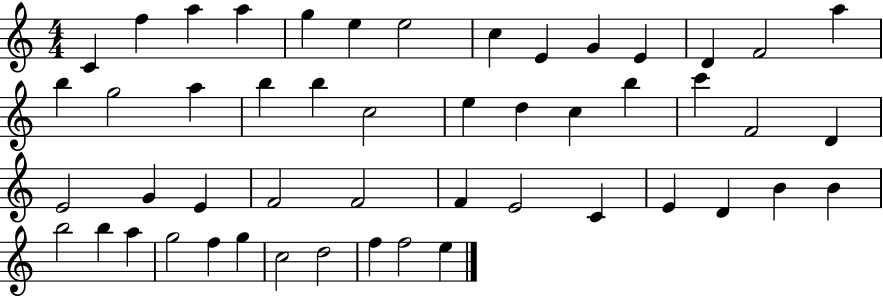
C4/q F5/q A5/q A5/q G5/q E5/q E5/h C5/q E4/q G4/q E4/q D4/q F4/h A5/q B5/q G5/h A5/q B5/q B5/q C5/h E5/q D5/q C5/q B5/q C6/q F4/h D4/q E4/h G4/q E4/q F4/h F4/h F4/q E4/h C4/q E4/q D4/q B4/q B4/q B5/h B5/q A5/q G5/h F5/q G5/q C5/h D5/h F5/q F5/h E5/q